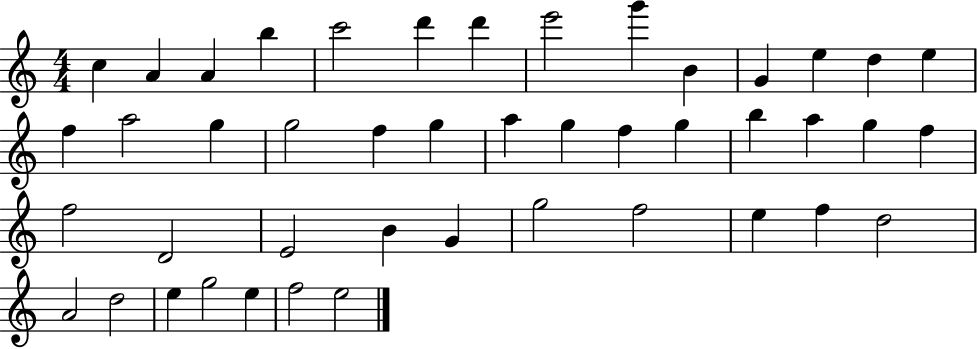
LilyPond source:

{
  \clef treble
  \numericTimeSignature
  \time 4/4
  \key c \major
  c''4 a'4 a'4 b''4 | c'''2 d'''4 d'''4 | e'''2 g'''4 b'4 | g'4 e''4 d''4 e''4 | \break f''4 a''2 g''4 | g''2 f''4 g''4 | a''4 g''4 f''4 g''4 | b''4 a''4 g''4 f''4 | \break f''2 d'2 | e'2 b'4 g'4 | g''2 f''2 | e''4 f''4 d''2 | \break a'2 d''2 | e''4 g''2 e''4 | f''2 e''2 | \bar "|."
}